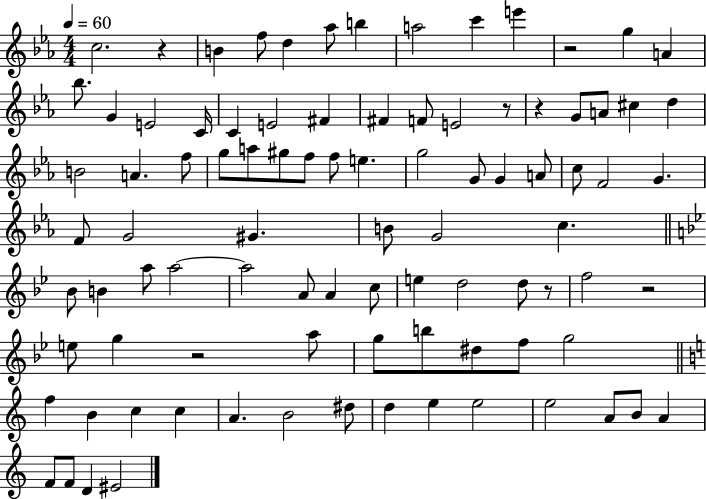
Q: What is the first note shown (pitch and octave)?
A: C5